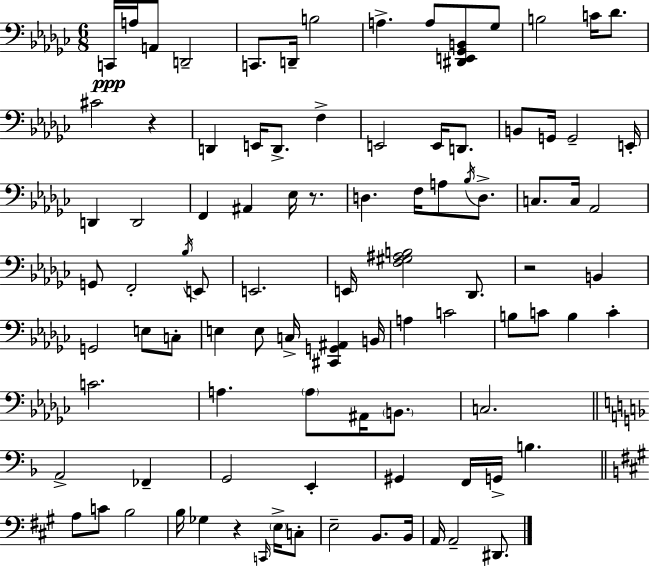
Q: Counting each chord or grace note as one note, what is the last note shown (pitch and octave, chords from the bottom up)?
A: D#2